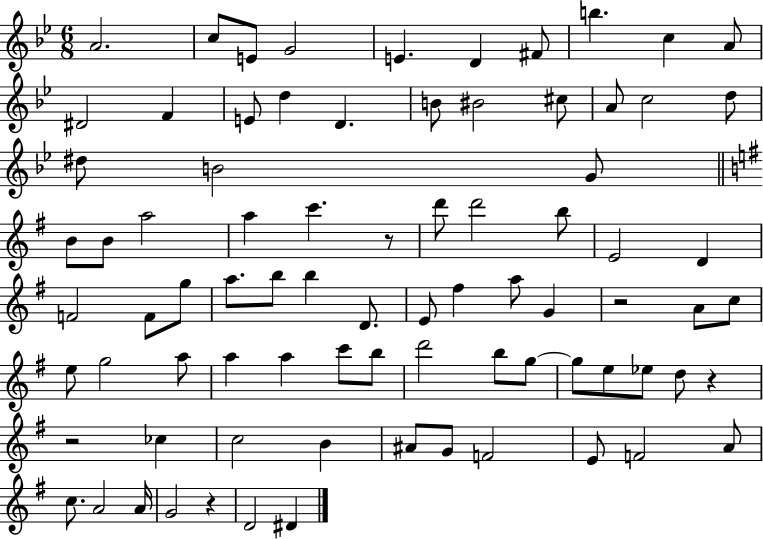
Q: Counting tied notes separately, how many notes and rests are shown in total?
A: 81